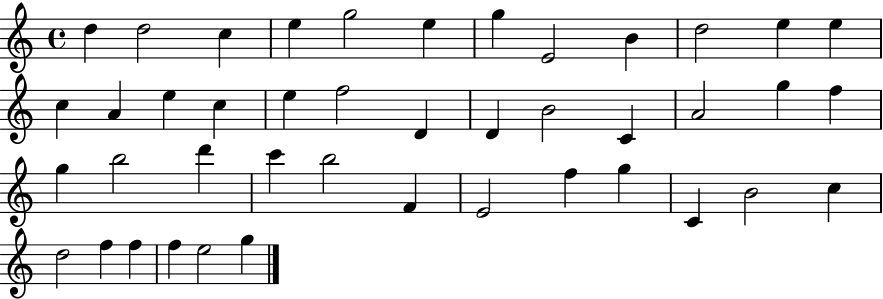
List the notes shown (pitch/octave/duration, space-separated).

D5/q D5/h C5/q E5/q G5/h E5/q G5/q E4/h B4/q D5/h E5/q E5/q C5/q A4/q E5/q C5/q E5/q F5/h D4/q D4/q B4/h C4/q A4/h G5/q F5/q G5/q B5/h D6/q C6/q B5/h F4/q E4/h F5/q G5/q C4/q B4/h C5/q D5/h F5/q F5/q F5/q E5/h G5/q